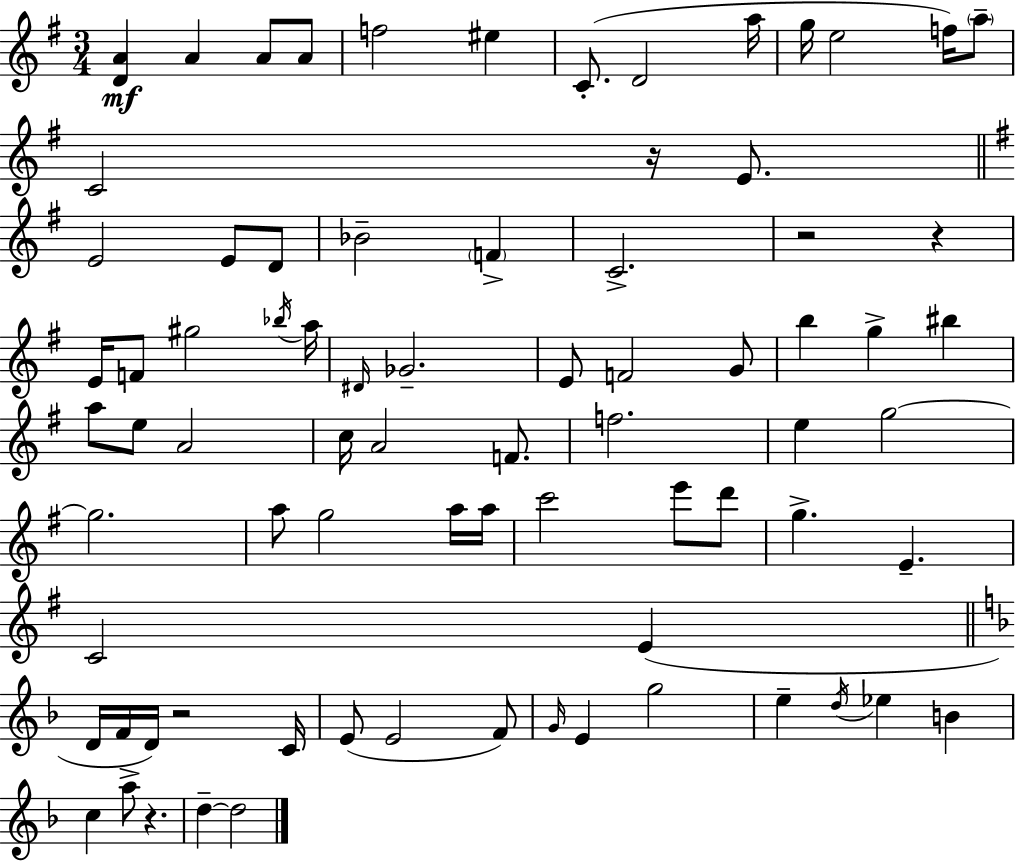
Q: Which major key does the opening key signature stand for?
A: G major